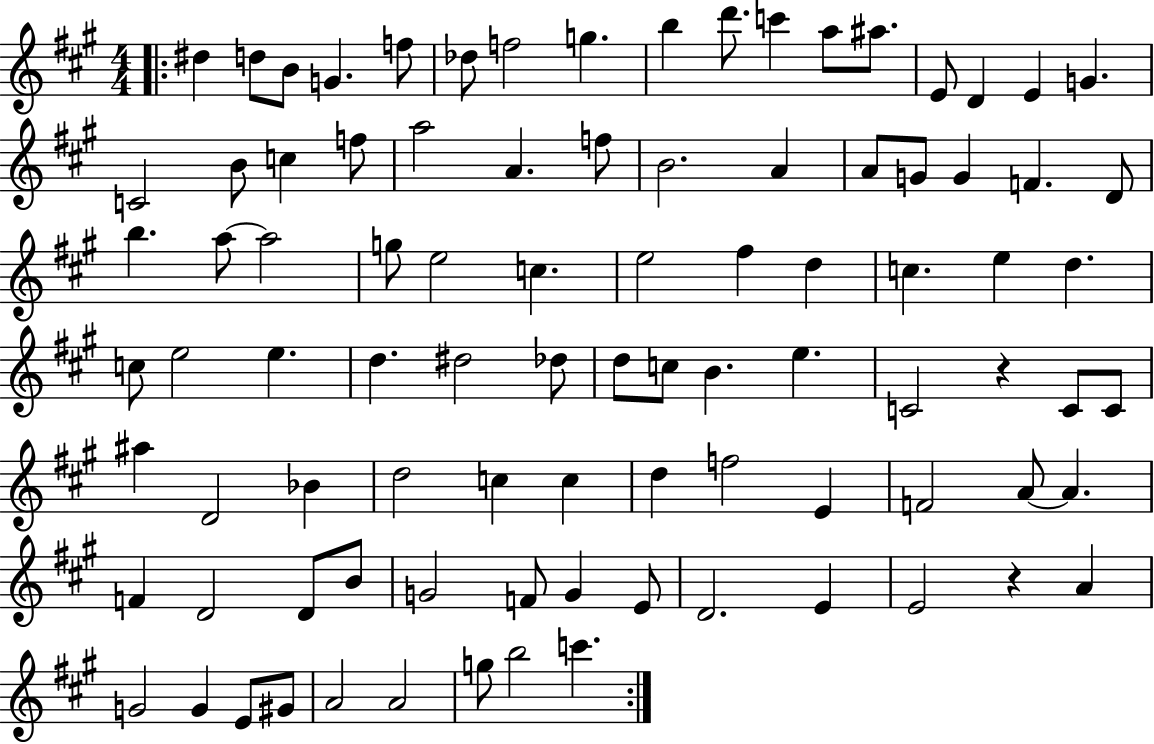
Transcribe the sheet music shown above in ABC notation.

X:1
T:
M:4/4
L:1/8
K:A
|: ^d2 =d B =G3 =f | _d =f4 =g3 | b2 d'3/2 =c'2 a ^a3/2 | E D2 E2 =G3 |
=C4 B =c2 =f | a4 A3 =f | B6 A2 | A =G =G2 =F3 D |
b3 a- a4 | =g e4 =c3 | e4 f2 d2 | =c3 e2 d3 |
=c e4 e3 | d3 ^d4 _d | d =c B3 e3 | =C4 z2 =C =C |
^a2 D4 _B2 | d4 =c2 =c2 | d2 =f4 E2 | =F4 A- A3 |
=F2 D4 D B | =G4 =F =G2 E | D6 E2 | E4 z2 A2 |
=G4 =G2 E ^G | A4 A4 | =g b4 =c'3 :|